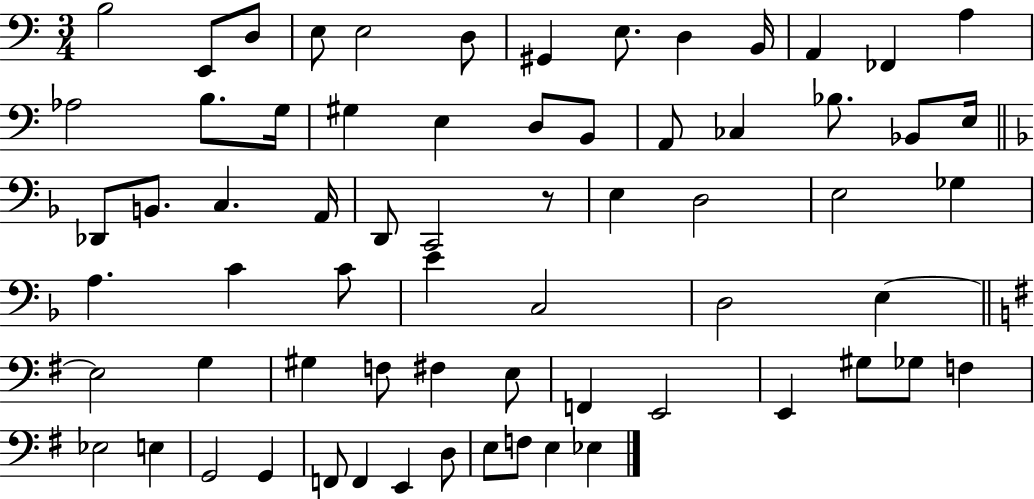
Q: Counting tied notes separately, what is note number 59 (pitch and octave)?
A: F2